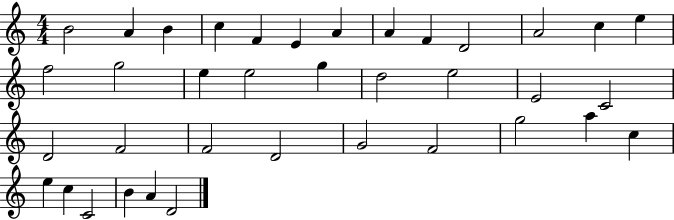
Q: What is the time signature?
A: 4/4